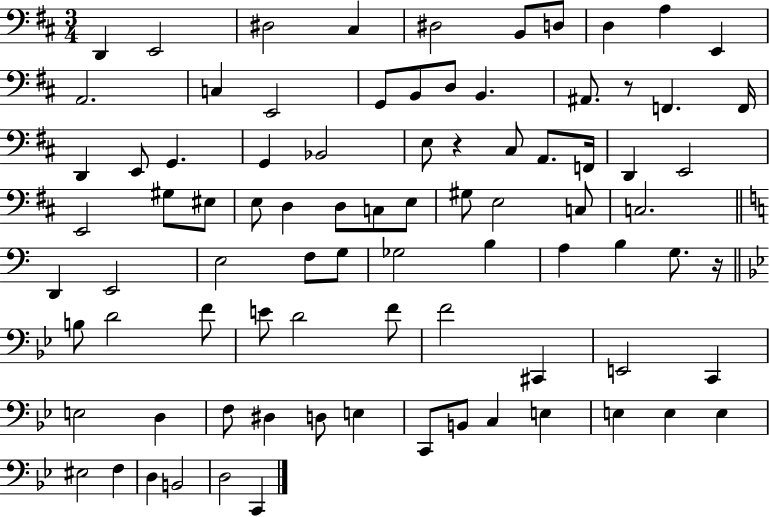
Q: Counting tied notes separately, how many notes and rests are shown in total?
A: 85